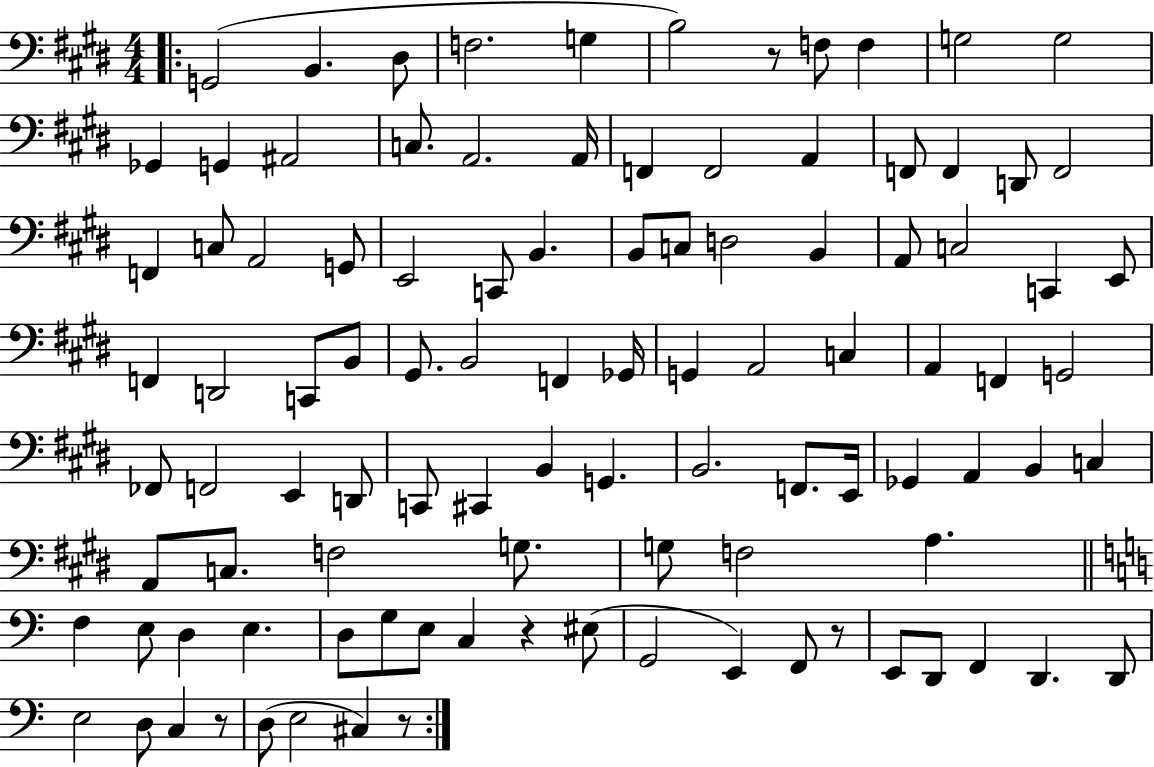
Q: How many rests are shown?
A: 5